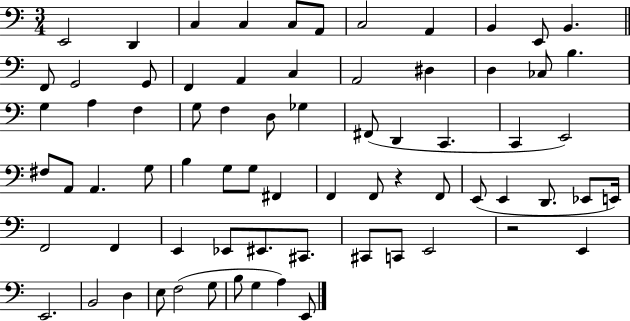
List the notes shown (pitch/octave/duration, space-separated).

E2/h D2/q C3/q C3/q C3/e A2/e C3/h A2/q B2/q E2/e B2/q. F2/e G2/h G2/e F2/q A2/q C3/q A2/h D#3/q D3/q Cb3/e B3/q. G3/q A3/q F3/q G3/e F3/q D3/e Gb3/q F#2/e D2/q C2/q. C2/q E2/h F#3/e A2/e A2/q. G3/e B3/q G3/e G3/e F#2/q F2/q F2/e R/q F2/e E2/e E2/q D2/e. Eb2/e E2/s F2/h F2/q E2/q Eb2/e E#2/e. C#2/e. C#2/e C2/e E2/h R/h E2/q E2/h. B2/h D3/q E3/e F3/h G3/e B3/e G3/q A3/q E2/e